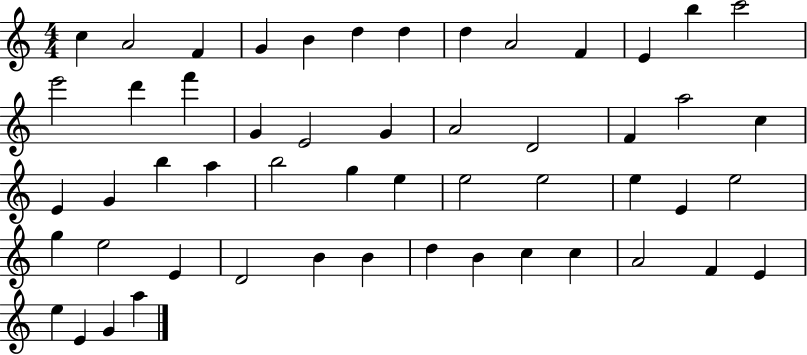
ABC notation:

X:1
T:
M:4/4
L:1/8
K:C
c2 A4 F2 | G2 B2 d2 d2 | d2 A4 F2 | E2 b2 c'4 |
e'4 d'2 f'2 | G2 E4 G2 | A4 D4 | F2 a4 c2 |
E2 G2 b2 a2 | b4 g2 e2 | e4 e4 | e2 E2 e4 |
g2 e4 E2 | D4 B2 B2 | d2 B2 c2 c2 | A4 F2 E2 |
e2 E2 G2 a2 |]